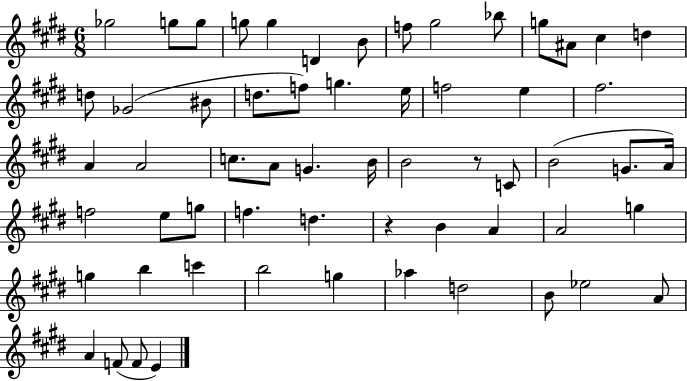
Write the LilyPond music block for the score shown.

{
  \clef treble
  \numericTimeSignature
  \time 6/8
  \key e \major
  ges''2 g''8 g''8 | g''8 g''4 d'4 b'8 | f''8 gis''2 bes''8 | g''8 ais'8 cis''4 d''4 | \break d''8 ges'2( bis'8 | d''8. f''8) g''4. e''16 | f''2 e''4 | fis''2. | \break a'4 a'2 | c''8. a'8 g'4. b'16 | b'2 r8 c'8 | b'2( g'8. a'16) | \break f''2 e''8 g''8 | f''4. d''4. | r4 b'4 a'4 | a'2 g''4 | \break g''4 b''4 c'''4 | b''2 g''4 | aes''4 d''2 | b'8 ees''2 a'8 | \break a'4 f'8( f'8 e'4) | \bar "|."
}